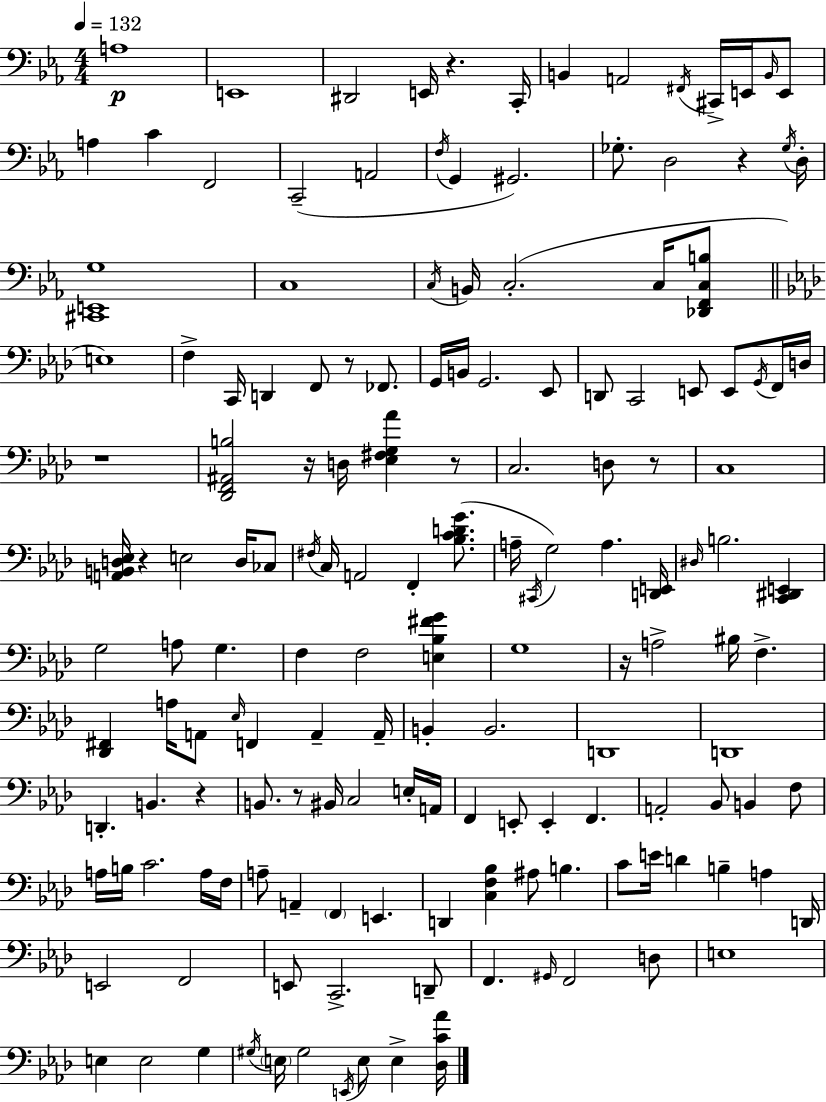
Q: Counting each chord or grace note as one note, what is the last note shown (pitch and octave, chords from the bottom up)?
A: [Db3,C4,Ab4]